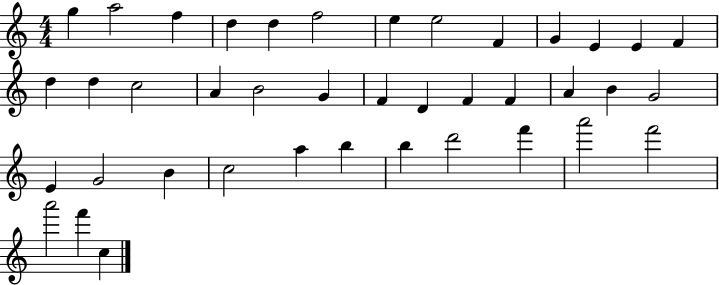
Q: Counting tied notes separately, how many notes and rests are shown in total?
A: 40